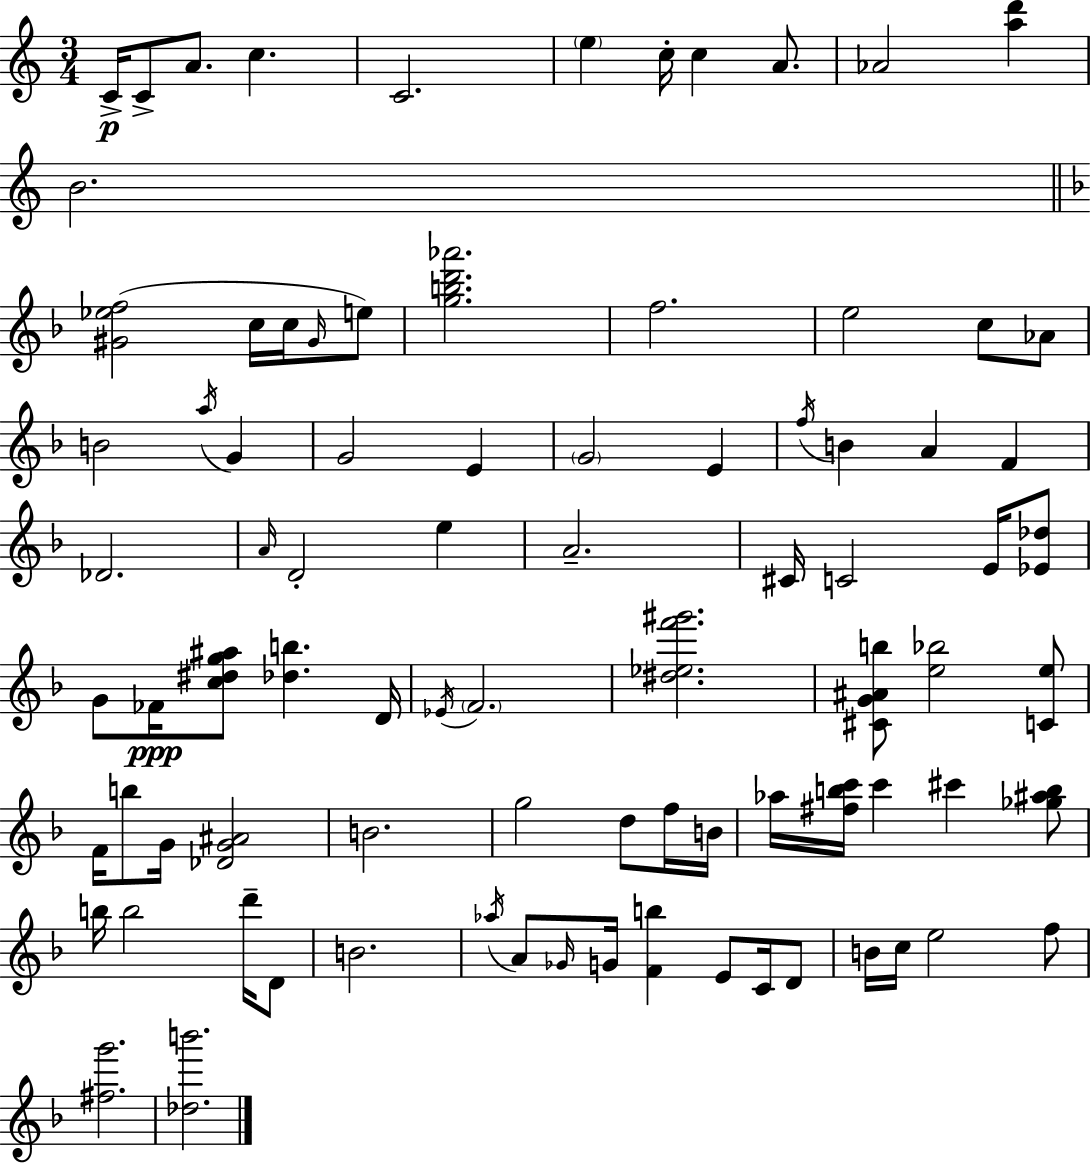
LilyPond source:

{
  \clef treble
  \numericTimeSignature
  \time 3/4
  \key a \minor
  c'16->\p c'8-> a'8. c''4. | c'2. | \parenthesize e''4 c''16-. c''4 a'8. | aes'2 <a'' d'''>4 | \break b'2. | \bar "||" \break \key f \major <gis' ees'' f''>2( c''16 c''16 \grace { gis'16 }) e''8 | <g'' b'' d''' aes'''>2. | f''2. | e''2 c''8 aes'8 | \break b'2 \acciaccatura { a''16 } g'4 | g'2 e'4 | \parenthesize g'2 e'4 | \acciaccatura { f''16 } b'4 a'4 f'4 | \break des'2. | \grace { a'16 } d'2-. e''4 | a'2.-- | cis'16 c'2 e'16 <ees' des''>8 | \break g'8 fes'16\ppp <c'' dis'' g'' ais''>8 <des'' b''>4. d'16 | \acciaccatura { ees'16 } \parenthesize f'2. | <dis'' ees'' f''' gis'''>2. | <cis' g' ais' b''>8 <e'' bes''>2 <c' e''>8 | \break f'16 b''8 g'16 <des' g' ais'>2 | b'2. | g''2 d''8 f''16 b'16 | aes''16 <fis'' b'' c'''>16 c'''4 cis'''4 <ges'' ais'' b''>8 | \break b''16 b''2 d'''16-- d'8 | b'2. | \acciaccatura { aes''16 } a'8 \grace { ges'16 } g'16 <f' b''>4 e'8 c'16 d'8 | b'16 c''16 e''2 f''8 | \break <fis'' g'''>2. | <des'' b'''>2. | \bar "|."
}